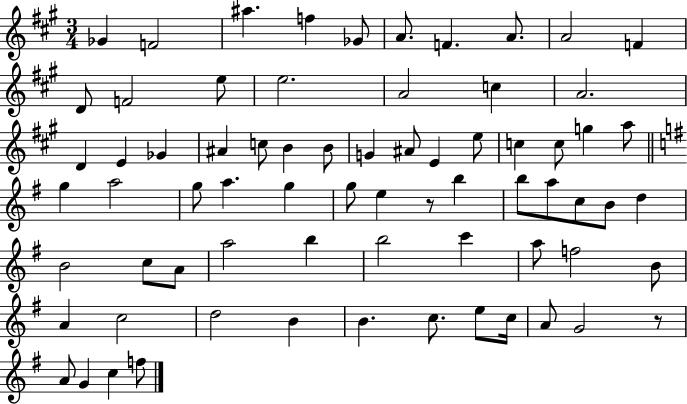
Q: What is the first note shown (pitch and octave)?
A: Gb4